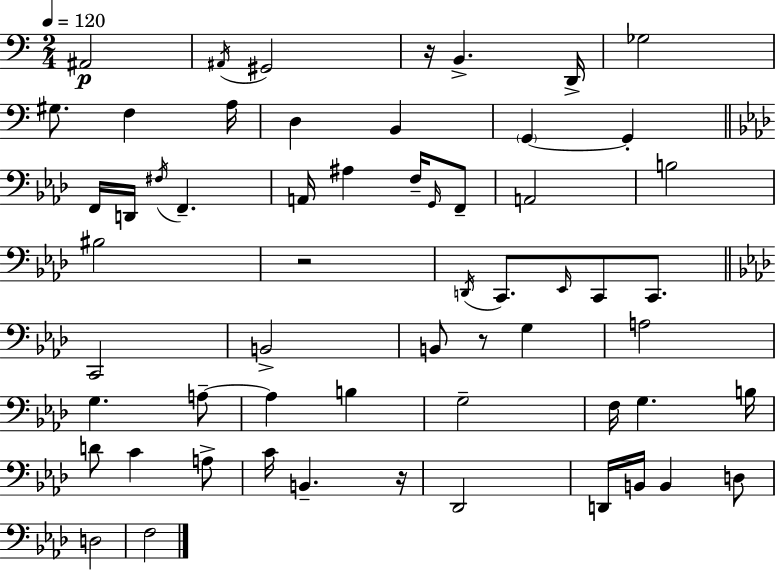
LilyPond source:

{
  \clef bass
  \numericTimeSignature
  \time 2/4
  \key c \major
  \tempo 4 = 120
  ais,2\p | \acciaccatura { ais,16 } gis,2 | r16 b,4.-> d,16-> | ges2 | \break gis8. f4 a16 | d4 b,4 | \parenthesize g,4~ g,4-. | \bar "||" \break \key aes \major f,16 d,16 \acciaccatura { fis16 } f,4.-- | a,16 ais4 f16-- \grace { g,16 } f,8-- | a,2 | b2 | \break bis2 | r2 | \acciaccatura { d,16 } c,8. \grace { ees,16 } c,8 c,8. | \bar "||" \break \key f \minor c,2 | b,2-> | b,8 r8 g4 | a2 | \break g4. a8--~ | a4 b4 | g2-- | f16 g4. b16 | \break d'8 c'4 a8-> | c'16 b,4.-- r16 | des,2 | d,16 b,16 b,4 d8 | \break d2 | f2 | \bar "|."
}